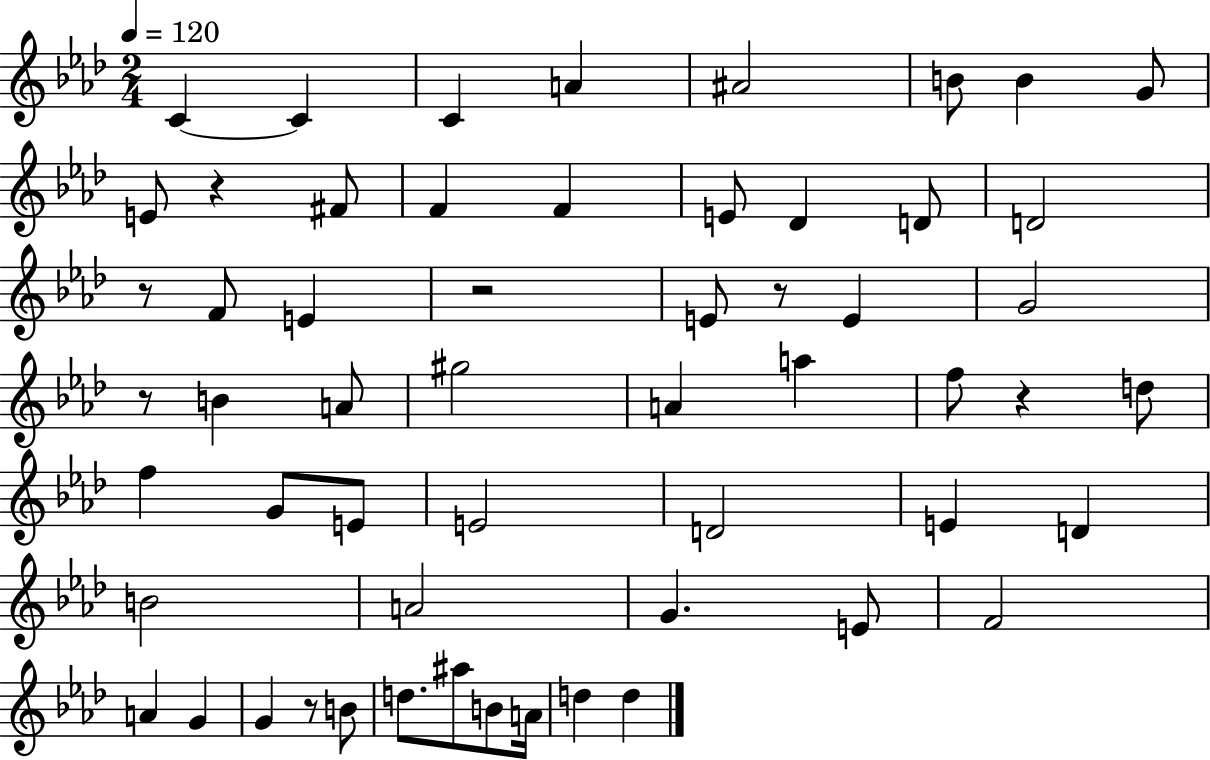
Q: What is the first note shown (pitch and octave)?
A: C4